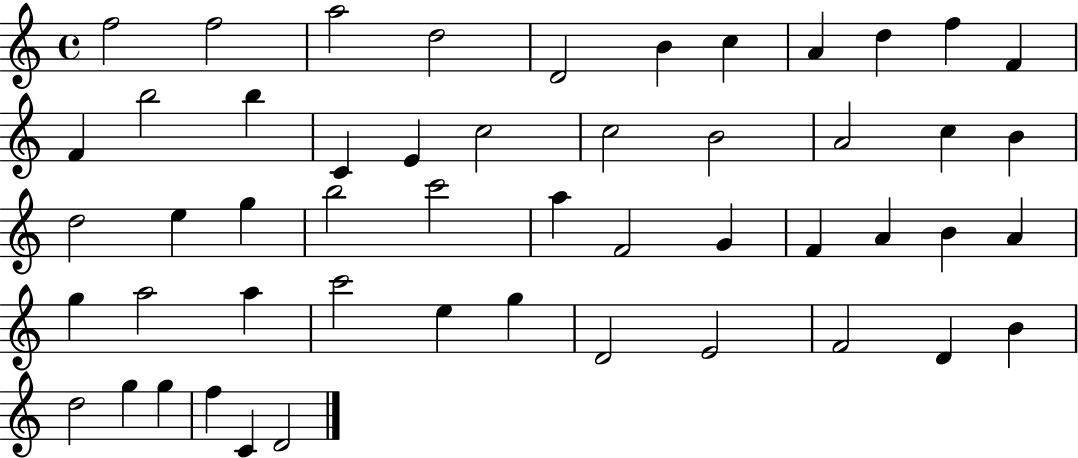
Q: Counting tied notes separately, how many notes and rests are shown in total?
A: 51